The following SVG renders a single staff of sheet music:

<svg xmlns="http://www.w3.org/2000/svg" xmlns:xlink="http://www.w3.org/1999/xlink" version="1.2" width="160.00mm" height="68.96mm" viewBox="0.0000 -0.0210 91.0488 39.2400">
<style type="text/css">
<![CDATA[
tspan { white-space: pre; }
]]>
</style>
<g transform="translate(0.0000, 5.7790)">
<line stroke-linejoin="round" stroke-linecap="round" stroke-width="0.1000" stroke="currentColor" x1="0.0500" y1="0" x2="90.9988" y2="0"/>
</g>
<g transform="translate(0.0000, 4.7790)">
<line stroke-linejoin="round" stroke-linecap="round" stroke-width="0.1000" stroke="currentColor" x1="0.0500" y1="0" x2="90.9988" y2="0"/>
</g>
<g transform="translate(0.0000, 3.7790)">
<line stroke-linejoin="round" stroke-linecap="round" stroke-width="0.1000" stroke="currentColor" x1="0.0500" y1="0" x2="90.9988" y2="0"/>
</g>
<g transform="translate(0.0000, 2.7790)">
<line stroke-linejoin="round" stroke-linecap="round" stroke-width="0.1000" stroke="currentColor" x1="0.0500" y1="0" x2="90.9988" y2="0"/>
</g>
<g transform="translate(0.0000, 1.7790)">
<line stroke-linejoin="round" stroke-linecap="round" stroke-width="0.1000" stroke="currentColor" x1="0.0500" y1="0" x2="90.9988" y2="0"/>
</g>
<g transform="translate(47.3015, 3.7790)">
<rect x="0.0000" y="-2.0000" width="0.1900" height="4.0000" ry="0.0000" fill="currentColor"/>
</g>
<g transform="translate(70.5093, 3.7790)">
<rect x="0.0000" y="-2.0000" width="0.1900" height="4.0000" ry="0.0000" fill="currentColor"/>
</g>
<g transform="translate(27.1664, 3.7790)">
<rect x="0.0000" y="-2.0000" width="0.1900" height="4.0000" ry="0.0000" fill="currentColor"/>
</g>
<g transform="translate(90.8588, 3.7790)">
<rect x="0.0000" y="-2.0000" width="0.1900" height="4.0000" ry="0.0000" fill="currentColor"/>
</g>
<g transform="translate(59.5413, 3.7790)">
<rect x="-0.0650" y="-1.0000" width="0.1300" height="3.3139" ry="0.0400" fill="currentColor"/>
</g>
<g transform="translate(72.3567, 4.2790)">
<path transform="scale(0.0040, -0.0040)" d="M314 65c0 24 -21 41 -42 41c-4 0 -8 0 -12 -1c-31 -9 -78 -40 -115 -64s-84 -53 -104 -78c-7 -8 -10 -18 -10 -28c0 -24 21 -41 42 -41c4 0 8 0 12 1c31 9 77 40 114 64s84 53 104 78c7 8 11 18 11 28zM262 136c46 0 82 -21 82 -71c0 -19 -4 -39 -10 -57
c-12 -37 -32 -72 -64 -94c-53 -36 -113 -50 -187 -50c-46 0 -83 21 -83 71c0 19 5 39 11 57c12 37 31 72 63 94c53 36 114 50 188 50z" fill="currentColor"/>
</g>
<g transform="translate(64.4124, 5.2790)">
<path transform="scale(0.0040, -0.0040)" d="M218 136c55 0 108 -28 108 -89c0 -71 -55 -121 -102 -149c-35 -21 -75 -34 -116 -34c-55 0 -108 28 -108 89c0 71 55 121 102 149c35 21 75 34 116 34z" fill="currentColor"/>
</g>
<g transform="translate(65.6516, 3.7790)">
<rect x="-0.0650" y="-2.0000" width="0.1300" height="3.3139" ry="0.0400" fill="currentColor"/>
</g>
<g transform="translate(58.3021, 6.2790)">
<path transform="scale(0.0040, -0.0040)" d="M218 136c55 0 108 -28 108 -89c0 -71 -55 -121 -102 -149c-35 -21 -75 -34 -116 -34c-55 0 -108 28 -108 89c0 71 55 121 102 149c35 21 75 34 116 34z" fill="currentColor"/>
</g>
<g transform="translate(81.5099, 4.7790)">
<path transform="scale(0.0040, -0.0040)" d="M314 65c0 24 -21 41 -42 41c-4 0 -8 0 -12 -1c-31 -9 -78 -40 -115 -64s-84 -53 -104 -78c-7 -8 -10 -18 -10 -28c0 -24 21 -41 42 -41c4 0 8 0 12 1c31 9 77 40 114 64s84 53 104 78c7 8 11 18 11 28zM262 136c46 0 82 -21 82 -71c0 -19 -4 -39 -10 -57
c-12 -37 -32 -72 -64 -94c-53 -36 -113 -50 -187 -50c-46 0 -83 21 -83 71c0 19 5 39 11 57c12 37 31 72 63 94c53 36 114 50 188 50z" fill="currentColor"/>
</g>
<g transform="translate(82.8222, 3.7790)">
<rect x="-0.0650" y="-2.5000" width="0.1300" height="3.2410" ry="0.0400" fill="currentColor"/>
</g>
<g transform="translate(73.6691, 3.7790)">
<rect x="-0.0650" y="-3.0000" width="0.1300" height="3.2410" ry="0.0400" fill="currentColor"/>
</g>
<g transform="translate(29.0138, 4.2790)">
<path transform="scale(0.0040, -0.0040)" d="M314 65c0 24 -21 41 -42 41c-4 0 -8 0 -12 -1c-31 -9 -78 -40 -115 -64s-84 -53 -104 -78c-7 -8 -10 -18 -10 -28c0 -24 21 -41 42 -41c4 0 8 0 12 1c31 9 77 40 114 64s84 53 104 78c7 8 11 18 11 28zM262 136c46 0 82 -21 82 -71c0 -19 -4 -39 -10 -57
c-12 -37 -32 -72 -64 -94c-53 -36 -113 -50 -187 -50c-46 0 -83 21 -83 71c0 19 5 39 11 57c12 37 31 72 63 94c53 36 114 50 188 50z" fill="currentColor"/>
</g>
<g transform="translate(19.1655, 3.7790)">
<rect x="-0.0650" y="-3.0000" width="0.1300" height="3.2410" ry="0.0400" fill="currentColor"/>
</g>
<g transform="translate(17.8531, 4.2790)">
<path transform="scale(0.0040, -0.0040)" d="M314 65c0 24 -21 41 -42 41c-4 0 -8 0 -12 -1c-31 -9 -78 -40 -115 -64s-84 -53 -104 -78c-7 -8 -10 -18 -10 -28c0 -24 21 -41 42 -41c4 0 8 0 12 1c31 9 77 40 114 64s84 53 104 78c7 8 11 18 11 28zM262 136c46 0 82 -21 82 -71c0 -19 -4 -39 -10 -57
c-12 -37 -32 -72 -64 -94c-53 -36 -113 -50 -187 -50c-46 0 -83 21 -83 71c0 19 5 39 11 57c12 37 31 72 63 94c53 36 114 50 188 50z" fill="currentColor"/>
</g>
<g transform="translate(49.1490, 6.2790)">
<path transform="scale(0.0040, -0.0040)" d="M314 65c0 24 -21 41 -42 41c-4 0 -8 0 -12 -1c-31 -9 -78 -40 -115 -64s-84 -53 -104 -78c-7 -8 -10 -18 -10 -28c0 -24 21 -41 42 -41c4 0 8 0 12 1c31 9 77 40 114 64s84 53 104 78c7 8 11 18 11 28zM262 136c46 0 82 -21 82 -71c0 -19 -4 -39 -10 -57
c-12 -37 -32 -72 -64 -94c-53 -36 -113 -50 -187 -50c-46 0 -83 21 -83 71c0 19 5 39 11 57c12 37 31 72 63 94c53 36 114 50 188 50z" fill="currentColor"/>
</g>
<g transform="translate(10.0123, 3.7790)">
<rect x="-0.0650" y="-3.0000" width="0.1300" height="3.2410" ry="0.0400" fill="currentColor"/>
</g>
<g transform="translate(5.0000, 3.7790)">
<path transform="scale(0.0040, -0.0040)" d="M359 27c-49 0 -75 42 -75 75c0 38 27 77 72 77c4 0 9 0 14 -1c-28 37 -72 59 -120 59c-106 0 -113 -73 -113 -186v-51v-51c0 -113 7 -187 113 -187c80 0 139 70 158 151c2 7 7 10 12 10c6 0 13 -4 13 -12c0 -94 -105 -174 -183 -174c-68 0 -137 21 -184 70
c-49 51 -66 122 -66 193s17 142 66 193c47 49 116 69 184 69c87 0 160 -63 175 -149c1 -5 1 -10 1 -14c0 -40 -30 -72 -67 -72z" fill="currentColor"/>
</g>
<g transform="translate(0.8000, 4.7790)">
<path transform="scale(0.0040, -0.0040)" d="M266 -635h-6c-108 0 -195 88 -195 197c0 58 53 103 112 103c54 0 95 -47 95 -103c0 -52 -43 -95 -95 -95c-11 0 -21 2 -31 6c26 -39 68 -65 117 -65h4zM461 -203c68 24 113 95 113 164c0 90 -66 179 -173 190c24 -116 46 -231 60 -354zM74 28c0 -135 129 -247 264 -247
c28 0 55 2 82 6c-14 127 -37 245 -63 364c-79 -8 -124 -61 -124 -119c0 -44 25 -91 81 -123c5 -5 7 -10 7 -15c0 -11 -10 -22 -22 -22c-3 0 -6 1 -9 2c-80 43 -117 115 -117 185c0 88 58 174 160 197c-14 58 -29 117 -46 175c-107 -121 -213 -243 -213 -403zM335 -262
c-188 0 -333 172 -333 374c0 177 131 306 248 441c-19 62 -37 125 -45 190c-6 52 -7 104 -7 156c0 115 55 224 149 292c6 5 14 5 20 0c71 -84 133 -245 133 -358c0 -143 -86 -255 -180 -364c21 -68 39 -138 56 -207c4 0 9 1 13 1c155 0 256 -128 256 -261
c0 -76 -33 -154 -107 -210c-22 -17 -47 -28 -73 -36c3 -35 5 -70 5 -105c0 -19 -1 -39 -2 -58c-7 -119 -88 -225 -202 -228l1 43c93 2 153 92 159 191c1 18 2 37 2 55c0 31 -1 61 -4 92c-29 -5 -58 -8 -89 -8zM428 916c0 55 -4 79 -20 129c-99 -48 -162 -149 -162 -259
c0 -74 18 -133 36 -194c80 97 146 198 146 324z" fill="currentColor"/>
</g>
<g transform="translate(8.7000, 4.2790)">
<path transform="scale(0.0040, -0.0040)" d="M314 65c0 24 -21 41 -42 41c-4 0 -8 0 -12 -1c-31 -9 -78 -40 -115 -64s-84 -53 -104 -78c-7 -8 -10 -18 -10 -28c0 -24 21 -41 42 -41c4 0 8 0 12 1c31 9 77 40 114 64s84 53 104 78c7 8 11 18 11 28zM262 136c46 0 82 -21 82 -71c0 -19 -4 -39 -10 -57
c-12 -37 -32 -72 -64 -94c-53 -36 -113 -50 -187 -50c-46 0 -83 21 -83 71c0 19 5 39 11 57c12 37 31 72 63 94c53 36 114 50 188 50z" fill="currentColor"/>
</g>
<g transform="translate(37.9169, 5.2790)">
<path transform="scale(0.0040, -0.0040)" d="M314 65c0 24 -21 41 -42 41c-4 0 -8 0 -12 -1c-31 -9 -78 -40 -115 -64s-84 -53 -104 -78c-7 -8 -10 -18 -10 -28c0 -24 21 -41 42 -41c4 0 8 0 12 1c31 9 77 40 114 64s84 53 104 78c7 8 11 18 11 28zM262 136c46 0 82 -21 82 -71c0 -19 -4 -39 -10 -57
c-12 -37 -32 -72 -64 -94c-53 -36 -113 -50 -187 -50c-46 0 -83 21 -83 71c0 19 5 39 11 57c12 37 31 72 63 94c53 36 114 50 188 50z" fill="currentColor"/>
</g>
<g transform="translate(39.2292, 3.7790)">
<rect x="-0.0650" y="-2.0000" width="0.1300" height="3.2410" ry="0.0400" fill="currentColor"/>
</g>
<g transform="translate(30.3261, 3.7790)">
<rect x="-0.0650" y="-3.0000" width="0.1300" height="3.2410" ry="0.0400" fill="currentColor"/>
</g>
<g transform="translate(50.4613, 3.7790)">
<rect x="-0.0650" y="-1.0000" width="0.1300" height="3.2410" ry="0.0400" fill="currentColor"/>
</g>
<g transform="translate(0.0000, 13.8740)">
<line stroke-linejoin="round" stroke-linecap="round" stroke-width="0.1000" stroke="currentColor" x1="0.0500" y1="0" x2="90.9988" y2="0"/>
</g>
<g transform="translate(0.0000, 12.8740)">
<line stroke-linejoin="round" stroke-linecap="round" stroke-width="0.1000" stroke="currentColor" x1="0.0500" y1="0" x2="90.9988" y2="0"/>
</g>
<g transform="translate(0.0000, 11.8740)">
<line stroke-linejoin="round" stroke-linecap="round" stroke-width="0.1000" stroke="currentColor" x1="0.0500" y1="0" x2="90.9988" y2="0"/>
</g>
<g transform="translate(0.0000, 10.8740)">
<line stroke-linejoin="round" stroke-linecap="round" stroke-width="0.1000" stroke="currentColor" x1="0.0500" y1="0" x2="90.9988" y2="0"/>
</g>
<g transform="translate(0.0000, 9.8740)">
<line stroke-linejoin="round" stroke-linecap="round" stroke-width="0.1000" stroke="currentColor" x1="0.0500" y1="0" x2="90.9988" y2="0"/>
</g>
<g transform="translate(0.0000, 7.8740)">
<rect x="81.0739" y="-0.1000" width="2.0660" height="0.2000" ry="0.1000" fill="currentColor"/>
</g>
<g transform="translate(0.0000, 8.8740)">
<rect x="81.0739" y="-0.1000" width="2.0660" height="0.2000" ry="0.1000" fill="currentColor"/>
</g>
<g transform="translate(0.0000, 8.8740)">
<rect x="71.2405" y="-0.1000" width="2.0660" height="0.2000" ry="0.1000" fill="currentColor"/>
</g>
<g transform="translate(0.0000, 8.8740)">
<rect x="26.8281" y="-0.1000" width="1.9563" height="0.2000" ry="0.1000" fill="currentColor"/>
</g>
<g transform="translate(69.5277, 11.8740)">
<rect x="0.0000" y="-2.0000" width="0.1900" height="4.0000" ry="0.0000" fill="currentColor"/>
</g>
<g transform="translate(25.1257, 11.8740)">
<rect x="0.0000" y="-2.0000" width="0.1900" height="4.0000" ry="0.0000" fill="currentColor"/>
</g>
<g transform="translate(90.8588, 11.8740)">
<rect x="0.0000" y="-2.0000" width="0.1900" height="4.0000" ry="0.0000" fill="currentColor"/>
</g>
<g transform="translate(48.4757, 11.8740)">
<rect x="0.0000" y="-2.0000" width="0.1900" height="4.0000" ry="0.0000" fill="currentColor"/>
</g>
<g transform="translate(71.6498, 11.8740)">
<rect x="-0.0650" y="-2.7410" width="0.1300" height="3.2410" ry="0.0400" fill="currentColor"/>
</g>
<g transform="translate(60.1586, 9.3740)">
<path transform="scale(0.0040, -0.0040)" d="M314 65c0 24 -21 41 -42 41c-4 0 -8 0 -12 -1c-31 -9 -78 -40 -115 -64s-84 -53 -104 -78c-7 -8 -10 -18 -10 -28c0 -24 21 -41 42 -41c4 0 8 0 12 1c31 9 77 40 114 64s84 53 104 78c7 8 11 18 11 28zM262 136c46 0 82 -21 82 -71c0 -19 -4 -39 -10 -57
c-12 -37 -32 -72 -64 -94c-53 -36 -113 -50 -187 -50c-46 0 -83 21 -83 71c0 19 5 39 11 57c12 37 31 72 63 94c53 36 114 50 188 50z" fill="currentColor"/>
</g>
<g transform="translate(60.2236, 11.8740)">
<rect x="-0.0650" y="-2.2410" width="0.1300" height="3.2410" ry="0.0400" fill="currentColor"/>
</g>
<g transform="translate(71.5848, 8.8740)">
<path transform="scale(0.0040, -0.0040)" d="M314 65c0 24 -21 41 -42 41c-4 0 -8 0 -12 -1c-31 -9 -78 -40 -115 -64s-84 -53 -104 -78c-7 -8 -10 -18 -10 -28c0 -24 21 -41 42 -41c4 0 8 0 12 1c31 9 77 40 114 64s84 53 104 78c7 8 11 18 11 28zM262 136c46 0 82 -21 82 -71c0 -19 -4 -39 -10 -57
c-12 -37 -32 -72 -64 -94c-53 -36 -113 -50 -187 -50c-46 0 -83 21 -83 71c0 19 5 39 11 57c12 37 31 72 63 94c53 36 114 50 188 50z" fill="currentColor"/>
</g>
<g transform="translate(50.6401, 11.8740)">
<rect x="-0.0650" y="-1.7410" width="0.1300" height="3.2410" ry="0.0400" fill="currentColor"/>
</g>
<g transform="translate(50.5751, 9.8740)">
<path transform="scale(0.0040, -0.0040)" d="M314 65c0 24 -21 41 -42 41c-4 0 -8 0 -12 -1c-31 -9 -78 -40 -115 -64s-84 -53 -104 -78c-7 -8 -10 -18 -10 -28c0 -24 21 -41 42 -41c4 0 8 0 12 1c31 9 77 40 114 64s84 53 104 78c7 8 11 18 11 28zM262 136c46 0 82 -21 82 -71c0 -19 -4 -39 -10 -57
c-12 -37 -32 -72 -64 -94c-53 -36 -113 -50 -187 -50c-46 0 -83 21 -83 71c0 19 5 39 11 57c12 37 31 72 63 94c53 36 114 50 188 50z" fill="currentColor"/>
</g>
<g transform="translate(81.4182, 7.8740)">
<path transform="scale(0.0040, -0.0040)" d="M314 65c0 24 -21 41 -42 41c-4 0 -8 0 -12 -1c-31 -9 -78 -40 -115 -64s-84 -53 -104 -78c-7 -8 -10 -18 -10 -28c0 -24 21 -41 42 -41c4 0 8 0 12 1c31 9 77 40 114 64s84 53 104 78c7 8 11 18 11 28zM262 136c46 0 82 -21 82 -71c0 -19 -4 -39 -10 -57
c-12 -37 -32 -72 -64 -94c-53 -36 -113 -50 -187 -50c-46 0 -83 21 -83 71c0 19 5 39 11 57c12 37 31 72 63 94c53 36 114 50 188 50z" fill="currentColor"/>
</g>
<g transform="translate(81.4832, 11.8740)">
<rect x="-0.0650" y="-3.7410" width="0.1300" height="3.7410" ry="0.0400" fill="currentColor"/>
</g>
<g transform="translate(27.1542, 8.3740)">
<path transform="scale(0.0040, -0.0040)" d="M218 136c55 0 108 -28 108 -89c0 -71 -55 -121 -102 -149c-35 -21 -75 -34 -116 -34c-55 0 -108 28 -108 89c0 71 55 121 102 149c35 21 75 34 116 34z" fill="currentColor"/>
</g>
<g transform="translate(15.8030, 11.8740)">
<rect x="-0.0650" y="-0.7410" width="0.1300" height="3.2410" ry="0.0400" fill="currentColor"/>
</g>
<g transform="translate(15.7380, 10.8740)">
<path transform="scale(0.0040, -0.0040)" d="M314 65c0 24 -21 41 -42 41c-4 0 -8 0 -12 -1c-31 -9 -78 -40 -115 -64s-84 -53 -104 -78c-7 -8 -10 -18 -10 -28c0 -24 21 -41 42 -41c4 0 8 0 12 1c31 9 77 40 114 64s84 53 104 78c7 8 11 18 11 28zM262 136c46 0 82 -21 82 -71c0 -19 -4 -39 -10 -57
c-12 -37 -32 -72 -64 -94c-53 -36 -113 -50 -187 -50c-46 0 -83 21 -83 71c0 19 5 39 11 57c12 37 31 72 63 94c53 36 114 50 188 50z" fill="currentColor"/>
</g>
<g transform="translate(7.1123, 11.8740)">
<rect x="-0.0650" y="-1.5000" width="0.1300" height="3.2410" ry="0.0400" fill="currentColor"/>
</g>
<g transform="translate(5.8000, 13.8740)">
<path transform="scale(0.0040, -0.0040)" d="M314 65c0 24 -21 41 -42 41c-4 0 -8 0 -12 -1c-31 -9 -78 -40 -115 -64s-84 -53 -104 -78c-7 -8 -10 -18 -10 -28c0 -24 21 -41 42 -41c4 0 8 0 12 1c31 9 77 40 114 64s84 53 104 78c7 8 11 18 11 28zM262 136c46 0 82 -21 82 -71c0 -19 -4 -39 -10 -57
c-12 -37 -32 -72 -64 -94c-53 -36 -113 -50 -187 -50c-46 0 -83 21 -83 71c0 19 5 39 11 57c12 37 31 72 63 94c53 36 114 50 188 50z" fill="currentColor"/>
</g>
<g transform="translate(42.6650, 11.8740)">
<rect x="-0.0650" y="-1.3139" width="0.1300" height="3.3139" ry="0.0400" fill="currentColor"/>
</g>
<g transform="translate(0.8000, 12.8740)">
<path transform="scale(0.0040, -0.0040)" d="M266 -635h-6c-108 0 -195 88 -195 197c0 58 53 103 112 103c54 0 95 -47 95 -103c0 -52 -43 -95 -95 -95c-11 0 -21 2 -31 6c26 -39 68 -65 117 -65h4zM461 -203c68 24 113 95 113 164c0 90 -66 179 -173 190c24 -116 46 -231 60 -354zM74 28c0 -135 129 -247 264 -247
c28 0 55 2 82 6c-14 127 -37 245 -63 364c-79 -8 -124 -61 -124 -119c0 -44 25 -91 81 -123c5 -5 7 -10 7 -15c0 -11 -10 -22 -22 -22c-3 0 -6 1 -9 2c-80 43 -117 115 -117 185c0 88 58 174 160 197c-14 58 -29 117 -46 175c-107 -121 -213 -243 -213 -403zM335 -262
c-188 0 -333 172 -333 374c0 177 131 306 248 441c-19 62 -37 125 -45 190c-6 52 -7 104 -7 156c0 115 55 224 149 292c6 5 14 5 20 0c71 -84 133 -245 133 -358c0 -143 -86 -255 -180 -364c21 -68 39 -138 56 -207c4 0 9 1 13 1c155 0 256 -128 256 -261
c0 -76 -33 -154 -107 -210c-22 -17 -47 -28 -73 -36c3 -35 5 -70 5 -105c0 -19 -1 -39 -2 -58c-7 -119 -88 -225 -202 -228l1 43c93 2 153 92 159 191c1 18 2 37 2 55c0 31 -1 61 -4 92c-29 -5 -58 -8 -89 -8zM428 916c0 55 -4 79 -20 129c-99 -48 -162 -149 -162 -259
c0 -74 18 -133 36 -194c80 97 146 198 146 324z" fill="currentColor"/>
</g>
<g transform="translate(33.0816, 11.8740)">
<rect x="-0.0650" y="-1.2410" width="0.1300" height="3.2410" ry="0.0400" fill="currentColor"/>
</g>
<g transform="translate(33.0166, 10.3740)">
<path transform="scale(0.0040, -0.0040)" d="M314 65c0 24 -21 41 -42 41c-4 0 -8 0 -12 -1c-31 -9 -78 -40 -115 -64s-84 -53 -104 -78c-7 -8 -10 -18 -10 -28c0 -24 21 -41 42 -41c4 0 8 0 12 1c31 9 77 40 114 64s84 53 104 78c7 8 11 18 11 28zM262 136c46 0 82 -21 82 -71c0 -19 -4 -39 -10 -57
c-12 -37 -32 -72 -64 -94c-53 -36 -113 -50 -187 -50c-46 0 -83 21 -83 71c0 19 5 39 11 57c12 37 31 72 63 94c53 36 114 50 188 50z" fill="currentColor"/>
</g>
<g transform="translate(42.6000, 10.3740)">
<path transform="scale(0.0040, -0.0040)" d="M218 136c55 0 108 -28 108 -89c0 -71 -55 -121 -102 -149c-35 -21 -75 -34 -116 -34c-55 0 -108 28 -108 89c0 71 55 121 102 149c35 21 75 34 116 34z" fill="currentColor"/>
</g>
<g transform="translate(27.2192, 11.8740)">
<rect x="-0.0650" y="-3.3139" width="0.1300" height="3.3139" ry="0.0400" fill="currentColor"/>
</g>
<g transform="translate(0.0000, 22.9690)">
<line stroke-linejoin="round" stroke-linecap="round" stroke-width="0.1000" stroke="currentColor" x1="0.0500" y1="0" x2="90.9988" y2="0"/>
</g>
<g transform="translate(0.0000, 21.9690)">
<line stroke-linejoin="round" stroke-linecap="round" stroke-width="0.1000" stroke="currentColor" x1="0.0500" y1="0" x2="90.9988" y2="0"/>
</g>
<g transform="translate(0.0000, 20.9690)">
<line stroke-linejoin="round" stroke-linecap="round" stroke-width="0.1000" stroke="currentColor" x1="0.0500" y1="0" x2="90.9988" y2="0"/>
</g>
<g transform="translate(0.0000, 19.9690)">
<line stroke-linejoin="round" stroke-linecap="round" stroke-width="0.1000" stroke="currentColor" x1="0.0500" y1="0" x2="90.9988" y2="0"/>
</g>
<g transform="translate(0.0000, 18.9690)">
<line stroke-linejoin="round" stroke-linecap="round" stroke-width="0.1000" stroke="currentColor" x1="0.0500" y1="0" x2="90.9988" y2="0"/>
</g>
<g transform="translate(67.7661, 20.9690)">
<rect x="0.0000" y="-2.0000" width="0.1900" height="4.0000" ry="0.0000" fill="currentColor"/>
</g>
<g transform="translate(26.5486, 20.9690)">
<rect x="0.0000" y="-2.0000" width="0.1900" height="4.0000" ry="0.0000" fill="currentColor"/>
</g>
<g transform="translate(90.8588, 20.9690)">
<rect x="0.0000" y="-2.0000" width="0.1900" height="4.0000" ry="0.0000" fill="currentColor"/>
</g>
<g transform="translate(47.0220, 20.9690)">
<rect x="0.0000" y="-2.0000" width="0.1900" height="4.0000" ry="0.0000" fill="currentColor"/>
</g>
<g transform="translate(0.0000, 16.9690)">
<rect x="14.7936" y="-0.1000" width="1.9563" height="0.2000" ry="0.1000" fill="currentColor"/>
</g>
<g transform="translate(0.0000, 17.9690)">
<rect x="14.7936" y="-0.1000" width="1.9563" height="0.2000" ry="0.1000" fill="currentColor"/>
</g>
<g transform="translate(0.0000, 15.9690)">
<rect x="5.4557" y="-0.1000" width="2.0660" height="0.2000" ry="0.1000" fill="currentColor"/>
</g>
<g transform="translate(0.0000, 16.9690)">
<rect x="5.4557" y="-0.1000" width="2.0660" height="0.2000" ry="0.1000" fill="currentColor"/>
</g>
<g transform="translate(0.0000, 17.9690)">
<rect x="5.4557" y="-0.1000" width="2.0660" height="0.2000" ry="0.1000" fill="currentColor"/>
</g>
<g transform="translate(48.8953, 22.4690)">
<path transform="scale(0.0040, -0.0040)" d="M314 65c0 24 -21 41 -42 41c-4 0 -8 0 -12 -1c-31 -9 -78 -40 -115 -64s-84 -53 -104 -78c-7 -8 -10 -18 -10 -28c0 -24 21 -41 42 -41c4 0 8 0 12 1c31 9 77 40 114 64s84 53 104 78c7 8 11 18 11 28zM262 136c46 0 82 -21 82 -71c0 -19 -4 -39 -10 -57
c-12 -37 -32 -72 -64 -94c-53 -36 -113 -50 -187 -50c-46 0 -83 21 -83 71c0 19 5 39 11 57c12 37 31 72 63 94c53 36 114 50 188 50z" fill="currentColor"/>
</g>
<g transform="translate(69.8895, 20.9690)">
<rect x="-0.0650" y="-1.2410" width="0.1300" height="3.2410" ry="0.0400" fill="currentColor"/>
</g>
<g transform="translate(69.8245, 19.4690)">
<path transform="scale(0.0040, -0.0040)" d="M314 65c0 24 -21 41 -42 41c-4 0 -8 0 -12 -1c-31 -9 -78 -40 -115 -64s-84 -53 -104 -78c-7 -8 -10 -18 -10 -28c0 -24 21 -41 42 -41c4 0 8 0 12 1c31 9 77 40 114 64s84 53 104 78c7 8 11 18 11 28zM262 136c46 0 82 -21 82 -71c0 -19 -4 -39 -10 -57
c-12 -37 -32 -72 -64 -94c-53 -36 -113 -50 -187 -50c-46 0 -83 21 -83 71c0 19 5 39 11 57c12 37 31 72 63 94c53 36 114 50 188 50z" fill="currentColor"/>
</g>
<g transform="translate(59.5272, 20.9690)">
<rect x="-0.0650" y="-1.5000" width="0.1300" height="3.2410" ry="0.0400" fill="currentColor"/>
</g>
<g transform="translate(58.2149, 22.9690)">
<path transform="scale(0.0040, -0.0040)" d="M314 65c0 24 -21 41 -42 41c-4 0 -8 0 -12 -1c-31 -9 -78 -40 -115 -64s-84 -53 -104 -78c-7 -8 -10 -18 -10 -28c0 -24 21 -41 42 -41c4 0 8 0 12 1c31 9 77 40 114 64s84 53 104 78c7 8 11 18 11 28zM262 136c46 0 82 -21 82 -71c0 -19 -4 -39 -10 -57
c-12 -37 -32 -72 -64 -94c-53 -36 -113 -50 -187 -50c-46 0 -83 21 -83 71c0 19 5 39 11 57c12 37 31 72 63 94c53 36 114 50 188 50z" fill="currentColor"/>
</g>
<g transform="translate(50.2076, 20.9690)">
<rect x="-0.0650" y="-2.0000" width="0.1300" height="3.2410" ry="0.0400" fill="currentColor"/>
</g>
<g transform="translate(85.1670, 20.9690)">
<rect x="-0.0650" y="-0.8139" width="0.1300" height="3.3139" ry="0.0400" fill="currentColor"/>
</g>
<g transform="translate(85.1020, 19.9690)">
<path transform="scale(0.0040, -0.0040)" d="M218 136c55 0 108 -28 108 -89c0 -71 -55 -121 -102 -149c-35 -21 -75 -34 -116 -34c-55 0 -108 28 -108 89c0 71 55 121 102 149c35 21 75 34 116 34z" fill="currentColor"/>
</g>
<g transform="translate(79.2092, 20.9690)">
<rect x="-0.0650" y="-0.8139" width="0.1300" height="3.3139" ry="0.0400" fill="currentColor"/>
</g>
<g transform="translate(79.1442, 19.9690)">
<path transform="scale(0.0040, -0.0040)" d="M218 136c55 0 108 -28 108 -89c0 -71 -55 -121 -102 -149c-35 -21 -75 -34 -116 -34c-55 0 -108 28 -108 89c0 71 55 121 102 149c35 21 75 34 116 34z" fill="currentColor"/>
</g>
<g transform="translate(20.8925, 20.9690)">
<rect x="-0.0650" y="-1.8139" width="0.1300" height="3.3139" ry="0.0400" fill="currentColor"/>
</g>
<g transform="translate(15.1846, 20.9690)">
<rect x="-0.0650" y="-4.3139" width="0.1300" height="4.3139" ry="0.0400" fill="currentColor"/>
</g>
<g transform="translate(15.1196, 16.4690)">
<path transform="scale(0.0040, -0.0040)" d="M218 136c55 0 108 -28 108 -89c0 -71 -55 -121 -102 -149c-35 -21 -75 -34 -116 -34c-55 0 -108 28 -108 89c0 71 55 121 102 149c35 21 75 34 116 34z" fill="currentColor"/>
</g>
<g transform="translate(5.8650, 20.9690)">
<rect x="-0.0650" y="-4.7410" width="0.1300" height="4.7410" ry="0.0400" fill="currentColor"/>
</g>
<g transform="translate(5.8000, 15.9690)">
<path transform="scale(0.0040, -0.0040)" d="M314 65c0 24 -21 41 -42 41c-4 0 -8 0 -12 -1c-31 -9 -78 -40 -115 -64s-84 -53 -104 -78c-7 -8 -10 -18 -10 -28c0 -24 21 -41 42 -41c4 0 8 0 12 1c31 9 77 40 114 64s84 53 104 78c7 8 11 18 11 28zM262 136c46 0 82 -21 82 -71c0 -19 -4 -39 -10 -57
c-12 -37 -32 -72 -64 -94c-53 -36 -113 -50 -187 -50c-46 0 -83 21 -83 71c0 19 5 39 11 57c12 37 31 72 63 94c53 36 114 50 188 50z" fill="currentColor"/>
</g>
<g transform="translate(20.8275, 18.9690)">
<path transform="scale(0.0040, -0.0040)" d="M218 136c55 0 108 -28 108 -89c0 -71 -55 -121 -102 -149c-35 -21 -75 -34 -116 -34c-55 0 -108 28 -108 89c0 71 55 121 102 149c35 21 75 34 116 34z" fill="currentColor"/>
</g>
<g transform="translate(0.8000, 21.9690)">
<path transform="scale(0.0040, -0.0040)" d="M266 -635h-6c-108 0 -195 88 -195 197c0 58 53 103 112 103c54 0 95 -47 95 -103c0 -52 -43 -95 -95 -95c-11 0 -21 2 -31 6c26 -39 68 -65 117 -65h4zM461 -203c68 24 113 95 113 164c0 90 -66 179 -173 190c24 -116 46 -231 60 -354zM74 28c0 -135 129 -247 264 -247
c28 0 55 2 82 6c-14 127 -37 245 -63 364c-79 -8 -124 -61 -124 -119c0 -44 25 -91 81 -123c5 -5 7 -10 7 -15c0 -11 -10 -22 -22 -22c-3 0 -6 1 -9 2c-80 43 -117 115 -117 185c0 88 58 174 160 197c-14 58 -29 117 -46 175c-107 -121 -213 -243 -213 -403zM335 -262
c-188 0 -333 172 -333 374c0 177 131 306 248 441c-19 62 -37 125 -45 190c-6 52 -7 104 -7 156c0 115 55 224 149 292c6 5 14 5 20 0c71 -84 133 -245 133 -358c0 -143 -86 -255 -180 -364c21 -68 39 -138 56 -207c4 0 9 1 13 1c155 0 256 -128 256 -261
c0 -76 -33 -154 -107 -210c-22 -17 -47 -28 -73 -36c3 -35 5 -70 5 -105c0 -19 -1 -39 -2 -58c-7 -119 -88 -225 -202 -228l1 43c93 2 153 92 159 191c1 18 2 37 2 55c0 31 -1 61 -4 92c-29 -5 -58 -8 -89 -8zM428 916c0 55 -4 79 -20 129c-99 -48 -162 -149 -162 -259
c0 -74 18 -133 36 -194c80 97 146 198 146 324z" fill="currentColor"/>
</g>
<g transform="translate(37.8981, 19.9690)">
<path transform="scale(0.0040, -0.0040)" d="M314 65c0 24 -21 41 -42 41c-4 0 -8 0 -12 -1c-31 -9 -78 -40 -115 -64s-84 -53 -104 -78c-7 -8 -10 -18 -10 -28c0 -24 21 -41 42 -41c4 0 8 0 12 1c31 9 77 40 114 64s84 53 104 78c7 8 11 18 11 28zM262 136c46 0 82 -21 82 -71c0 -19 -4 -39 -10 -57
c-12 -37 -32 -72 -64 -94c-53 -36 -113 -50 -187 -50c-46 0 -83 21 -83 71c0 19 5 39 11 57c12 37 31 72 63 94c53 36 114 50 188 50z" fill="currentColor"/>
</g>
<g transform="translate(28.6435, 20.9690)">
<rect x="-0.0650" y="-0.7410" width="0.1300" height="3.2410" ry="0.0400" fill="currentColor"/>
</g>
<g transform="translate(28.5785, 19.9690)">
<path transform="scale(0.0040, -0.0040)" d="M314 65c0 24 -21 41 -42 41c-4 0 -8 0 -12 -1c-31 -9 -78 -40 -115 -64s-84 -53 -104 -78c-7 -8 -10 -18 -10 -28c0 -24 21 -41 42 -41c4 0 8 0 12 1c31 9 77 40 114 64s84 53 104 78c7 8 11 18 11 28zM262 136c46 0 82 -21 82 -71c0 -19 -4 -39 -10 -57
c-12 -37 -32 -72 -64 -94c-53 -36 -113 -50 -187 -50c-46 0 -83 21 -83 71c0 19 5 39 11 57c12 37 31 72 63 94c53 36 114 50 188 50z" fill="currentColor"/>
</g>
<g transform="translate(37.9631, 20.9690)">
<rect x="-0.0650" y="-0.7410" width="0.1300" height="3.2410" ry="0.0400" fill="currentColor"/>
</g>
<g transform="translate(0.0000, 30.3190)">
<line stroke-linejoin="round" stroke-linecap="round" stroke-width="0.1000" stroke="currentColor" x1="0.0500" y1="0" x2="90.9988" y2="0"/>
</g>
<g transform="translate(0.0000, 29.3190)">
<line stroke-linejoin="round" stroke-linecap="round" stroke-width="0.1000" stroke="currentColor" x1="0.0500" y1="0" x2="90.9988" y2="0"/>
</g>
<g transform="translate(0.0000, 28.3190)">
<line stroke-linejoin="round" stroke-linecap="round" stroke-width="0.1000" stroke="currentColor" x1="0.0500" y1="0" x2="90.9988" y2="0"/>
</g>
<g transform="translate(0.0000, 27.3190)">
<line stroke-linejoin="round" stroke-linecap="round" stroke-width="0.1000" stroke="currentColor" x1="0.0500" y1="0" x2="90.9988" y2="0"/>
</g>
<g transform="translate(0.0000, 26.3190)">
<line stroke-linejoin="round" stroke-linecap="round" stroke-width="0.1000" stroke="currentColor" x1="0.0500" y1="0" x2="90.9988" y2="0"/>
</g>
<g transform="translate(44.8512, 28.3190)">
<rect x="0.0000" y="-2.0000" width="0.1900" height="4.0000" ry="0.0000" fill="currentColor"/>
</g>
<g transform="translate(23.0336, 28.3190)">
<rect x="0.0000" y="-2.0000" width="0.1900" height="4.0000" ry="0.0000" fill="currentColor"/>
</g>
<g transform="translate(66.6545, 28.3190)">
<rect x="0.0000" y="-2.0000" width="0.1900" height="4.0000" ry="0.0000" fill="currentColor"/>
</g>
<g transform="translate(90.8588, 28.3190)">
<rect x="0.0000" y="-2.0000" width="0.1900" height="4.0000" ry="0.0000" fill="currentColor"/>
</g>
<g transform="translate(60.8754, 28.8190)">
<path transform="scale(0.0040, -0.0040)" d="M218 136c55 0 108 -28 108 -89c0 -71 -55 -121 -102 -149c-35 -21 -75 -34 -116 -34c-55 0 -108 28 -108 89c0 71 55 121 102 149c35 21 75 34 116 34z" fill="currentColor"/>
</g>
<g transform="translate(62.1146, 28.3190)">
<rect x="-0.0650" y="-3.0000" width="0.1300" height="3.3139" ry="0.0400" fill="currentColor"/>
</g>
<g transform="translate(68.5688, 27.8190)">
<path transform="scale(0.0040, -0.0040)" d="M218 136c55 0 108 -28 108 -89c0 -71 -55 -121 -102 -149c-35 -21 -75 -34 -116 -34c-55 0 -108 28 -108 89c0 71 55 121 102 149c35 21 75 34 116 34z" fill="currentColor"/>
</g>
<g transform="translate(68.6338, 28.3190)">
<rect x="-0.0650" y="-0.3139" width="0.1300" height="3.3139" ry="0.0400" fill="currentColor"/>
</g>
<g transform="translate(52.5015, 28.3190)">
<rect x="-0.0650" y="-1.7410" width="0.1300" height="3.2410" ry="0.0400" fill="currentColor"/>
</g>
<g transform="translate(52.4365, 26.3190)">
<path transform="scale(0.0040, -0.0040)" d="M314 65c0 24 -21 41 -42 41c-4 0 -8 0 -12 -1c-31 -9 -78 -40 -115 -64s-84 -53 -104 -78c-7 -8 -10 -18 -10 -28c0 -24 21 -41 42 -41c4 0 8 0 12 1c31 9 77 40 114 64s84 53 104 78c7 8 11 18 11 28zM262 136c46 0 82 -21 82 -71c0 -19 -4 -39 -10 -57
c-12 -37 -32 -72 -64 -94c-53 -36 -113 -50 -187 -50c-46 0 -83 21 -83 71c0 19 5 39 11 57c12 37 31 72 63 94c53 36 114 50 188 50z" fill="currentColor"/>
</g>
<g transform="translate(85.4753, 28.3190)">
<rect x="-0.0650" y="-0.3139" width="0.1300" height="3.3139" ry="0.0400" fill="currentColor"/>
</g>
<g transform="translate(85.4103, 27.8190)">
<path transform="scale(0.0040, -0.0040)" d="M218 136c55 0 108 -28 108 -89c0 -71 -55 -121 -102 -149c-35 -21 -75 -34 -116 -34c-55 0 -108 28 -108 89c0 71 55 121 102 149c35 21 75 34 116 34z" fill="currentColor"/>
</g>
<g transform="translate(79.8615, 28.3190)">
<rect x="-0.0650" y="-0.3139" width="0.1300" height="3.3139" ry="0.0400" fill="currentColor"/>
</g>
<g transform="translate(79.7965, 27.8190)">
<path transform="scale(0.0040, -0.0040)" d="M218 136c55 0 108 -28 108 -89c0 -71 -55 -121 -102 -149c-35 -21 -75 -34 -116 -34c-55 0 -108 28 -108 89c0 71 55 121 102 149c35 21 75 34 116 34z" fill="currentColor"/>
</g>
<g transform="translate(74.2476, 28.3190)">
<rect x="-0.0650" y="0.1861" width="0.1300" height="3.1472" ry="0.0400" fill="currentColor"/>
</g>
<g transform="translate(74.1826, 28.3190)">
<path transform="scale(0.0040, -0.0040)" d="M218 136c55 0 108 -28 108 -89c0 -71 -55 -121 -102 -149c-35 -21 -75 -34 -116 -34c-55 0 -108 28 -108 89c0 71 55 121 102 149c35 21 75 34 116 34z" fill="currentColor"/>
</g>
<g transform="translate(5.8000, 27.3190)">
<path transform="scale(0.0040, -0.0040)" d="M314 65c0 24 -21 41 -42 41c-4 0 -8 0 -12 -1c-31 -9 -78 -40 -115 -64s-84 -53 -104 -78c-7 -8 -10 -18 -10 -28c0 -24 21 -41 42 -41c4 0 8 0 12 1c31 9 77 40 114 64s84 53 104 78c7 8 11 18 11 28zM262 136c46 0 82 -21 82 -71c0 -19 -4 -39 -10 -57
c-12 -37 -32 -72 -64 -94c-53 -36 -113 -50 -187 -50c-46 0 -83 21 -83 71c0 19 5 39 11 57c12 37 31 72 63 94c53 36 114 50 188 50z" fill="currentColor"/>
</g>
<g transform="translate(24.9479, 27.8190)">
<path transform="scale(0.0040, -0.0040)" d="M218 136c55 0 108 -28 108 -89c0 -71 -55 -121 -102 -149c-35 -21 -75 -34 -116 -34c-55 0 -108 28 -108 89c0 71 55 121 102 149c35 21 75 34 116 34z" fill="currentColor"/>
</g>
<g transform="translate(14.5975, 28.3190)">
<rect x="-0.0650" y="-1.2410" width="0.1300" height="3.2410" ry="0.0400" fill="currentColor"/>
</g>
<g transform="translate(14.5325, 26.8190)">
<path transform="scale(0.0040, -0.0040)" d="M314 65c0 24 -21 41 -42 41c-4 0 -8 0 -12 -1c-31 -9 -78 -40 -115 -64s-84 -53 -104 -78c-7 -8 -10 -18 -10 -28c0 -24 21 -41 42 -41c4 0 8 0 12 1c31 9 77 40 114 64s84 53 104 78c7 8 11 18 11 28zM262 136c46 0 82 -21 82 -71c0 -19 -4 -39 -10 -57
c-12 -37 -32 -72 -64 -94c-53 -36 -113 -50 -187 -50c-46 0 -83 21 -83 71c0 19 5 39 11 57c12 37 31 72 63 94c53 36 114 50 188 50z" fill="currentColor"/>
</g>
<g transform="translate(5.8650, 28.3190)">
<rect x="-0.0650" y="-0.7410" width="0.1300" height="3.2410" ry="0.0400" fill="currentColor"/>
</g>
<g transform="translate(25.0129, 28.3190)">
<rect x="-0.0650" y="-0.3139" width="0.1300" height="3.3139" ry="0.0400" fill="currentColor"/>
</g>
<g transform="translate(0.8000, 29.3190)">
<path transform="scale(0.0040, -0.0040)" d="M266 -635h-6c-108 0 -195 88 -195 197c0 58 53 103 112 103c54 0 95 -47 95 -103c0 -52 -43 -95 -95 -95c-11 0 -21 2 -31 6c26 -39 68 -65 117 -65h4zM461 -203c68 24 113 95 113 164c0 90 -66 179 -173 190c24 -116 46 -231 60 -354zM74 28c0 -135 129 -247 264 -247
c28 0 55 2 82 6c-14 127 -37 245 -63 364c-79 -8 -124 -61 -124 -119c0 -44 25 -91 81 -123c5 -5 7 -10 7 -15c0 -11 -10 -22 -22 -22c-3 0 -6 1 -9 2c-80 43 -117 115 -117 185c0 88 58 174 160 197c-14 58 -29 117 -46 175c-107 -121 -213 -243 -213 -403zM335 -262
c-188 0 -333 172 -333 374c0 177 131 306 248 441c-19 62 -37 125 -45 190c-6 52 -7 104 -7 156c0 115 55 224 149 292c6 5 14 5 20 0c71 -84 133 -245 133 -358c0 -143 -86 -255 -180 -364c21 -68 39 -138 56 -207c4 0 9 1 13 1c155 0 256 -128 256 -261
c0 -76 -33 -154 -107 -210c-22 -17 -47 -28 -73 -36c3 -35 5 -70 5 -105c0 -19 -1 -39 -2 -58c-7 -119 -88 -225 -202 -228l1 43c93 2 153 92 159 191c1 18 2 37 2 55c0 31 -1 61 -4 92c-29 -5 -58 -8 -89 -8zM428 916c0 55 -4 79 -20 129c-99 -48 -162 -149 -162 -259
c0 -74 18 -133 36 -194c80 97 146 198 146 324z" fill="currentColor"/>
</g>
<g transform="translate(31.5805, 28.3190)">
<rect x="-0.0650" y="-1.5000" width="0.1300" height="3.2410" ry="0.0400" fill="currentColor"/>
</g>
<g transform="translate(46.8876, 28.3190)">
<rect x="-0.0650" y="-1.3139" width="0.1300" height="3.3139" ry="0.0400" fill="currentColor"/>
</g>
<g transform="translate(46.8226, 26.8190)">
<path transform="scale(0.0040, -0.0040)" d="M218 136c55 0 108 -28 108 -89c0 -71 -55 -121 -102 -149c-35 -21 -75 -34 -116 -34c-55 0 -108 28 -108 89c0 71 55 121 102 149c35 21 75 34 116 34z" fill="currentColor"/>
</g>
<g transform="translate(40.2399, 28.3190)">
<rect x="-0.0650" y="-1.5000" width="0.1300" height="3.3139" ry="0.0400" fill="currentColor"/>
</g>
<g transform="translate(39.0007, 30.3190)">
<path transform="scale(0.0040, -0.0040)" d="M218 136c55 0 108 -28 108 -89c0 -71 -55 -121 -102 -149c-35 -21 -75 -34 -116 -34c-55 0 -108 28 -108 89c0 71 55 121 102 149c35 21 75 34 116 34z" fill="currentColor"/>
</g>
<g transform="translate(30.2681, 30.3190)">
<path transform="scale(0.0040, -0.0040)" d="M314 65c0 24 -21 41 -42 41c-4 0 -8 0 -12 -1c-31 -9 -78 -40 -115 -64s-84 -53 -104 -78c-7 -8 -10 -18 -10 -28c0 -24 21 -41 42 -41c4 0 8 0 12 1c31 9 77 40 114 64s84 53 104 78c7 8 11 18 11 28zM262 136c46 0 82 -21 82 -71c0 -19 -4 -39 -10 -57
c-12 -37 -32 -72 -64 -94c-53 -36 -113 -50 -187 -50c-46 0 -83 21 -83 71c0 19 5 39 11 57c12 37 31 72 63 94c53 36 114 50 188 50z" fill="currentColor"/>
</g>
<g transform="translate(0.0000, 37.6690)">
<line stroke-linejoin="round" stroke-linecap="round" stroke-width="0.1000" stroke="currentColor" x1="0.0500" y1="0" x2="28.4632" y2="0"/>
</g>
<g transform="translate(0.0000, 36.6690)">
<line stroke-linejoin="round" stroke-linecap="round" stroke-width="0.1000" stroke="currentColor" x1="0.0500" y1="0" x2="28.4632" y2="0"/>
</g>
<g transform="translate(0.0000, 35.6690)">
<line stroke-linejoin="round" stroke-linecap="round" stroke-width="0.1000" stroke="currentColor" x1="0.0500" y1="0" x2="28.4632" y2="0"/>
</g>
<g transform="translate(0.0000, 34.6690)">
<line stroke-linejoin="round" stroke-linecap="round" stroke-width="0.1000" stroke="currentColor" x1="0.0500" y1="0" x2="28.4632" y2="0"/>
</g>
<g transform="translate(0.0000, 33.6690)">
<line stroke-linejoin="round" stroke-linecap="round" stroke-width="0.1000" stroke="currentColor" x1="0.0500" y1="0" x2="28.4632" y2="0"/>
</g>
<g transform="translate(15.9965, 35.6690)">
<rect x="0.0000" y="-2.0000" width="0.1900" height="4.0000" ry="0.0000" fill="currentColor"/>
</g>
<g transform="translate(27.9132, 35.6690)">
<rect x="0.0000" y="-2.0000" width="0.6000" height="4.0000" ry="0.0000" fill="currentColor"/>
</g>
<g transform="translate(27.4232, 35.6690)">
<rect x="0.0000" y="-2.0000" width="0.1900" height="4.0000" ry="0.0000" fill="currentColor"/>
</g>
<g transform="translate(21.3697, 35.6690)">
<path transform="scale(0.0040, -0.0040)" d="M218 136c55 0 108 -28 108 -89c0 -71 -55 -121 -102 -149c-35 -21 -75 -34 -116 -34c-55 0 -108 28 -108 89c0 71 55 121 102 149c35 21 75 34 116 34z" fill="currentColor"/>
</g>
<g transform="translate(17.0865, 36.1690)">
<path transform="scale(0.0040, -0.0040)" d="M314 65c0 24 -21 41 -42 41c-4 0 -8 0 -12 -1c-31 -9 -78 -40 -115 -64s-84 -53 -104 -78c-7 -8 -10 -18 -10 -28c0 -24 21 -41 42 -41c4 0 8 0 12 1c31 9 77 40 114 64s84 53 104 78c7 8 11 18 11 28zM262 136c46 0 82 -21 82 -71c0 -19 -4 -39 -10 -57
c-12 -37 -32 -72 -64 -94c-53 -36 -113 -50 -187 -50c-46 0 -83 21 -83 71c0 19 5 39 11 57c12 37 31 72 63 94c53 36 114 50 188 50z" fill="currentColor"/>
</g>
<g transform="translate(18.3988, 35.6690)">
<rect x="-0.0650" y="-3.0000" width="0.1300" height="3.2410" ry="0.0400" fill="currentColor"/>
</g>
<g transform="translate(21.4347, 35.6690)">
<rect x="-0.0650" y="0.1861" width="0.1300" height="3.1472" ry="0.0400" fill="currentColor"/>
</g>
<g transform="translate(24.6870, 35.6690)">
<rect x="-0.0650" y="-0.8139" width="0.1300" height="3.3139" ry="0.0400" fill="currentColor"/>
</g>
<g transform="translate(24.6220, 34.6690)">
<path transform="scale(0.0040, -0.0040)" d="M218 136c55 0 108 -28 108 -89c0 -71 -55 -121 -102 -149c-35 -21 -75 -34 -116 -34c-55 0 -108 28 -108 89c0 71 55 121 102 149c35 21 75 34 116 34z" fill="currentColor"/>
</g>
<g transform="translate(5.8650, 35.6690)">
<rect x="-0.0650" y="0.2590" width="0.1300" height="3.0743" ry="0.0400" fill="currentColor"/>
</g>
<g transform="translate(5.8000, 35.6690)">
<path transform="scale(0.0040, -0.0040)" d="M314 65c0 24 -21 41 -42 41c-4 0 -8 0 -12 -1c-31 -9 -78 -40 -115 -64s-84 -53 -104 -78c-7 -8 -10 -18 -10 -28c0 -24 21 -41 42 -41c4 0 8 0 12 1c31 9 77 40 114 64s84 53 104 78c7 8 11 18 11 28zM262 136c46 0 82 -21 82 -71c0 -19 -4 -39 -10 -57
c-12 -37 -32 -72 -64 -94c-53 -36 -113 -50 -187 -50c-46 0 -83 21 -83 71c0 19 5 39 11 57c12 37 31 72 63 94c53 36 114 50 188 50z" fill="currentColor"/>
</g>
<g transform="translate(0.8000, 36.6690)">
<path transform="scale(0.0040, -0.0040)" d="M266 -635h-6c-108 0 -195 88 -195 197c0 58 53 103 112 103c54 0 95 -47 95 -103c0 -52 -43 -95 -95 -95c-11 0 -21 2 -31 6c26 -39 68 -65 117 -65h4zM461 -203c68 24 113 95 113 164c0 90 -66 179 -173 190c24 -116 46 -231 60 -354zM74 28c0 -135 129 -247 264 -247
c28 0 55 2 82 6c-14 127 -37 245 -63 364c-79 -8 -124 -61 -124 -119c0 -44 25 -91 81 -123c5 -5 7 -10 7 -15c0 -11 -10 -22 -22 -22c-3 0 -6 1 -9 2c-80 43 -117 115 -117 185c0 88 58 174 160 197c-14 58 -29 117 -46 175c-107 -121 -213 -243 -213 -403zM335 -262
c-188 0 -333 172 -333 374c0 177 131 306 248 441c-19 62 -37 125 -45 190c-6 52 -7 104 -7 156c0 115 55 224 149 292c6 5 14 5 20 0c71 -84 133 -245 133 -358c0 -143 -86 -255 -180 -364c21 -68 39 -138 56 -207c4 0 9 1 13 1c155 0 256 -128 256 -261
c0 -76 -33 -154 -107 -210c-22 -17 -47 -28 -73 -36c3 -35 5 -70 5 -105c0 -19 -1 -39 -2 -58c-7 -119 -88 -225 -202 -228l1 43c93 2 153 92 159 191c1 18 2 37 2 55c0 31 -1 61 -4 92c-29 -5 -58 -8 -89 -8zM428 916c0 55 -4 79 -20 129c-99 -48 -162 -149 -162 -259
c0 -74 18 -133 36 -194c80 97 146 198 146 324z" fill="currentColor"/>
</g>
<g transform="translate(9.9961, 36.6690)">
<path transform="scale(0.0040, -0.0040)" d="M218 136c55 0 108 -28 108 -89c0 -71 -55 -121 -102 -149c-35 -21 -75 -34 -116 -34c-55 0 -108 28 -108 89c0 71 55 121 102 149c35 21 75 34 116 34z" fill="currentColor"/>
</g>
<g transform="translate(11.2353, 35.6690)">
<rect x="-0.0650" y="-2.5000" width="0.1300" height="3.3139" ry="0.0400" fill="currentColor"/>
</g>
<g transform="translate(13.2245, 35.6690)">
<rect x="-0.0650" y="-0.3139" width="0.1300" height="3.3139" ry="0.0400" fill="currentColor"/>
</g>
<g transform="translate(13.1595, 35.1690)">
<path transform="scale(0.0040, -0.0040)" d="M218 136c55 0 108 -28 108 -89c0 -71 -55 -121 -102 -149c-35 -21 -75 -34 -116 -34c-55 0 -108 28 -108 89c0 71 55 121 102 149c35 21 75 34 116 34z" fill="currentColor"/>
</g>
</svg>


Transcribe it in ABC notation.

X:1
T:
M:C
L:1/8
K:C
A4 A4 | A4 F4 | D4 D2 F2 | A4 G4 |
E4 d4 | b2 e4 e2 | f4 g4 | a4 c'4 |
e'4 d'2 f2 | d4 d4 | F4 E4 | e4 d2 d2 |
d4 e4 | c2 E4 E2 | e2 f4 A2 | c2 B2 c2 c2 |
B4 G2 c2 | A4 B2 d2 |]